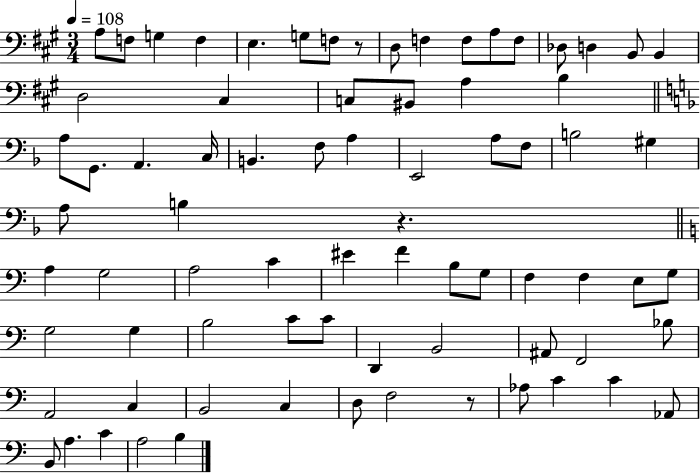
A3/e F3/e G3/q F3/q E3/q. G3/e F3/e R/e D3/e F3/q F3/e A3/e F3/e Db3/e D3/q B2/e B2/q D3/h C#3/q C3/e B#2/e A3/q B3/q A3/e G2/e. A2/q. C3/s B2/q. F3/e A3/q E2/h A3/e F3/e B3/h G#3/q A3/e B3/q R/q. A3/q G3/h A3/h C4/q E#4/q F4/q B3/e G3/e F3/q F3/q E3/e G3/e G3/h G3/q B3/h C4/e C4/e D2/q B2/h A#2/e F2/h Bb3/e A2/h C3/q B2/h C3/q D3/e F3/h R/e Ab3/e C4/q C4/q Ab2/e B2/e A3/q. C4/q A3/h B3/q